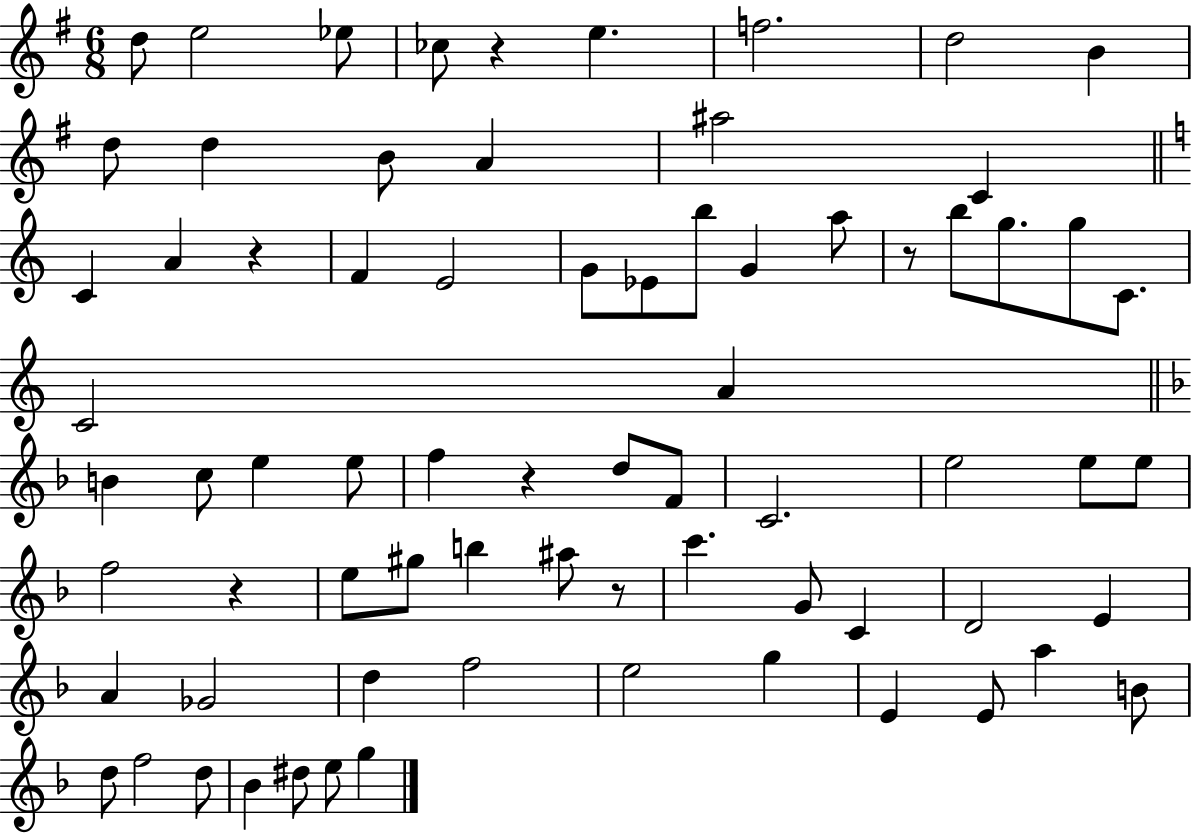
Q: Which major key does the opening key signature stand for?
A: G major